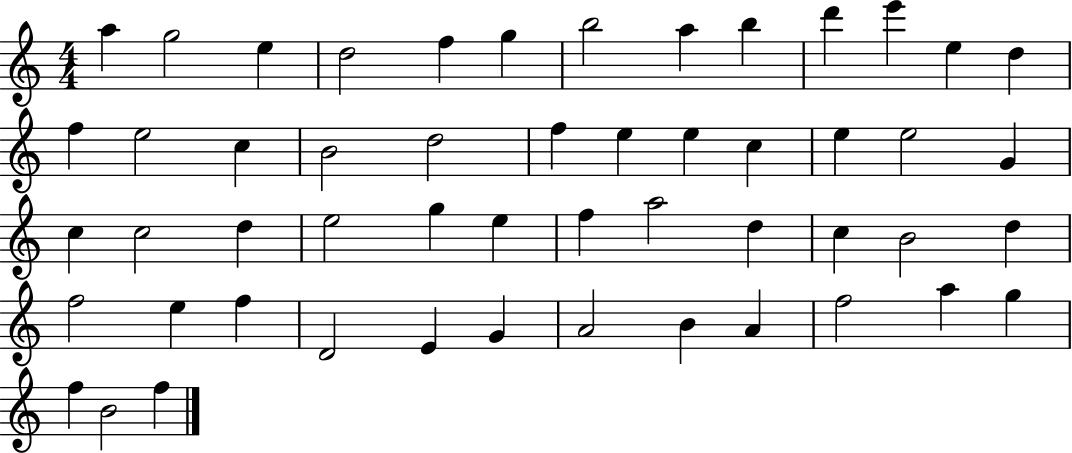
X:1
T:
M:4/4
L:1/8
K:C
a2 g4 e2 | d4 f2 g2 | b4 a2 b2 | d'2 e'2 e2 d2 |
f2 e4 c2 | B4 d4 | f2 e2 e2 c2 | e2 e4 G2 |
c2 c4 d2 | e4 g2 e2 | f2 a4 d2 | c2 B4 d2 |
f4 e2 f2 | D4 E2 G2 | A4 B2 A2 | f4 a2 g2 |
f2 B4 f2 |]